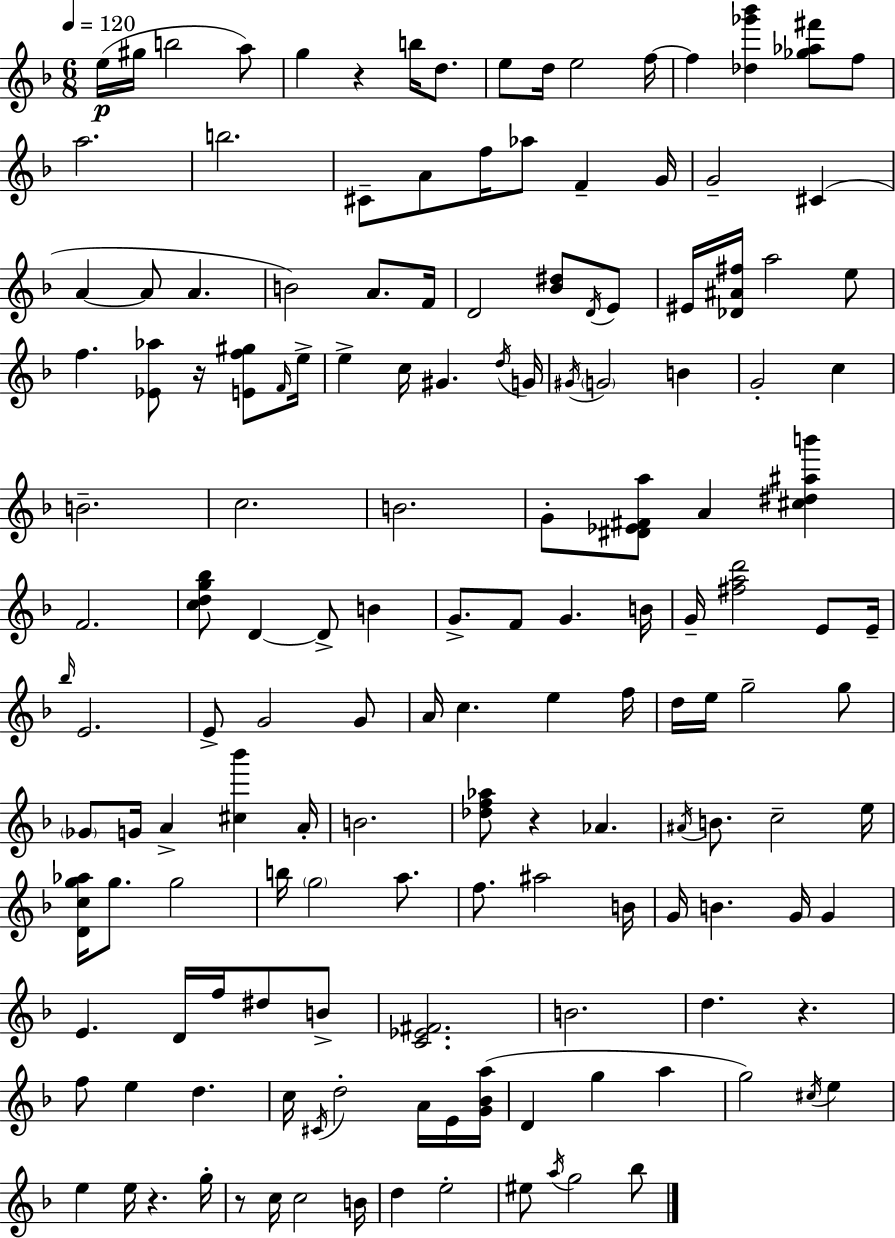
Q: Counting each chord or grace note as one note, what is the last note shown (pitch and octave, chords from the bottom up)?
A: Bb5